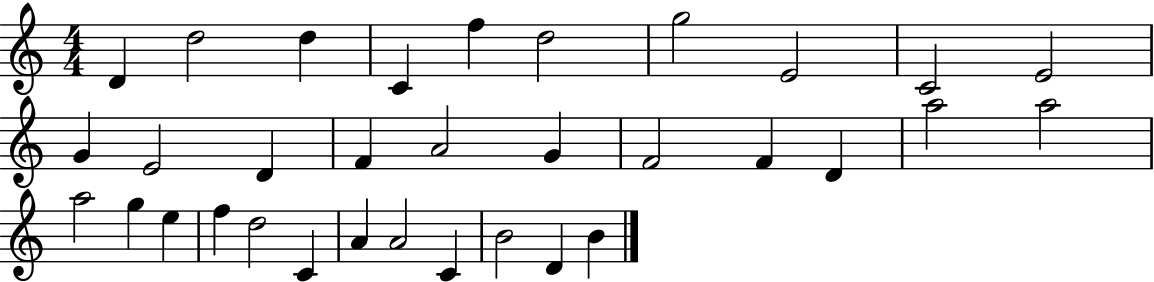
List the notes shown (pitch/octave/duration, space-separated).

D4/q D5/h D5/q C4/q F5/q D5/h G5/h E4/h C4/h E4/h G4/q E4/h D4/q F4/q A4/h G4/q F4/h F4/q D4/q A5/h A5/h A5/h G5/q E5/q F5/q D5/h C4/q A4/q A4/h C4/q B4/h D4/q B4/q